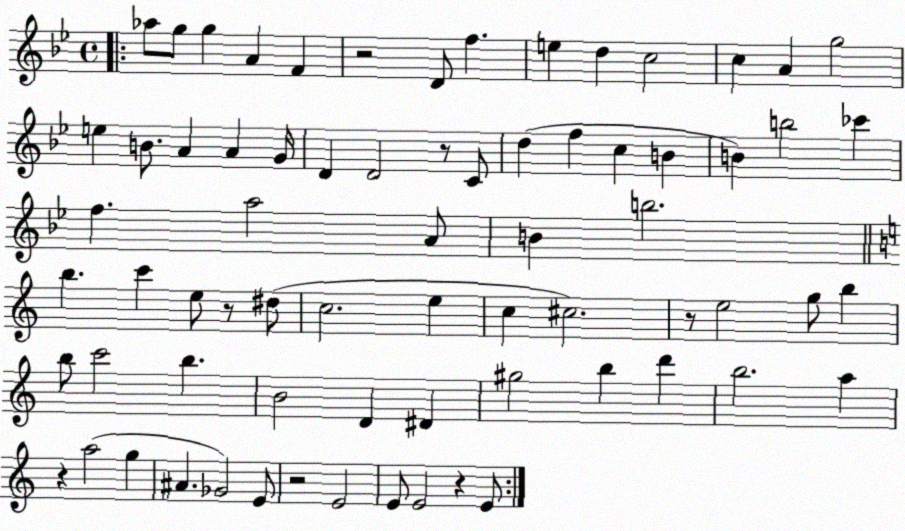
X:1
T:
M:C
L:1/8
K:Bb
|: _a g g2 =A2 F2 | z4 D f3 | =e2 d2 c4 | c2 A2 g4 |
=e2 =B3/2 A2 A2 G/2 | D2 D4 z C | (d2 f2 c2 =B2 | =B2) =b4 _c'2 |
f3 a4 A | =B2 =b6 ||
K:C
b3 c'2 e z (^d | c6 e2 | c2 ^c6) | z e4 g b2 |
b c'4 b3 | B4 D2 ^D2 | ^g4 b2 d'2 | b6 a2 |
z2 (a4 g2 | ^A3 _G4) E | z4 E4 | E E4 z2 E :|